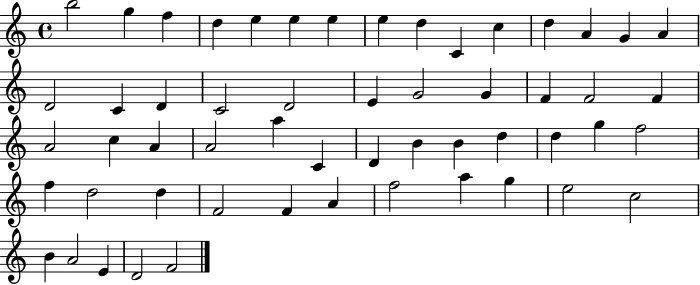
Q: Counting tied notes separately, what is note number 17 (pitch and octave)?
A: C4